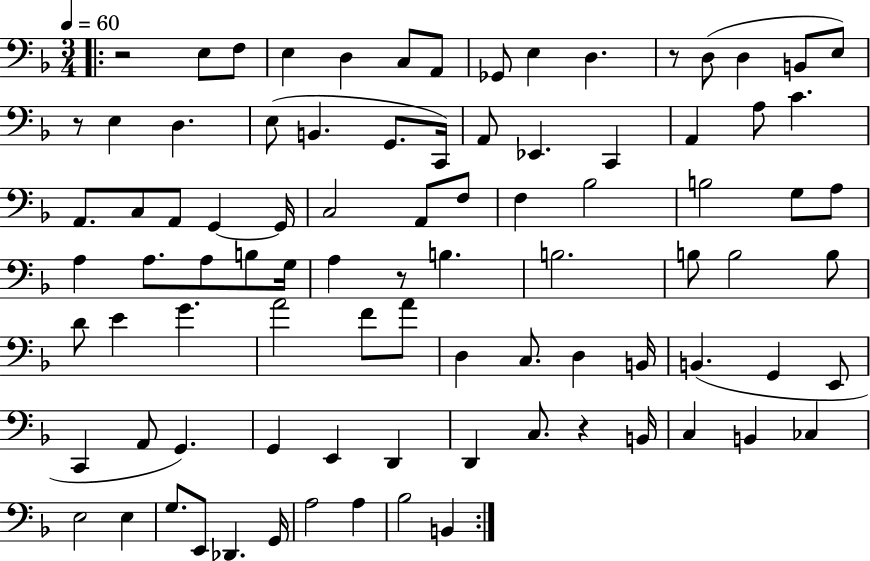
R/h E3/e F3/e E3/q D3/q C3/e A2/e Gb2/e E3/q D3/q. R/e D3/e D3/q B2/e E3/e R/e E3/q D3/q. E3/e B2/q. G2/e. C2/s A2/e Eb2/q. C2/q A2/q A3/e C4/q. A2/e. C3/e A2/e G2/q G2/s C3/h A2/e F3/e F3/q Bb3/h B3/h G3/e A3/e A3/q A3/e. A3/e B3/e G3/s A3/q R/e B3/q. B3/h. B3/e B3/h B3/e D4/e E4/q G4/q. A4/h F4/e A4/e D3/q C3/e. D3/q B2/s B2/q. G2/q E2/e C2/q A2/e G2/q. G2/q E2/q D2/q D2/q C3/e. R/q B2/s C3/q B2/q Cb3/q E3/h E3/q G3/e. E2/e Db2/q. G2/s A3/h A3/q Bb3/h B2/q